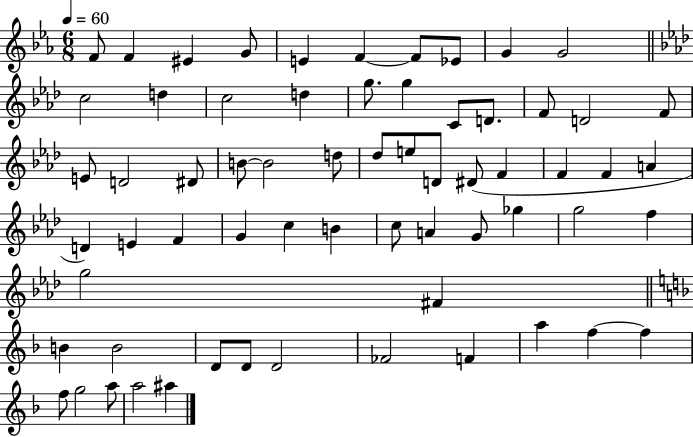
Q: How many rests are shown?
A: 0